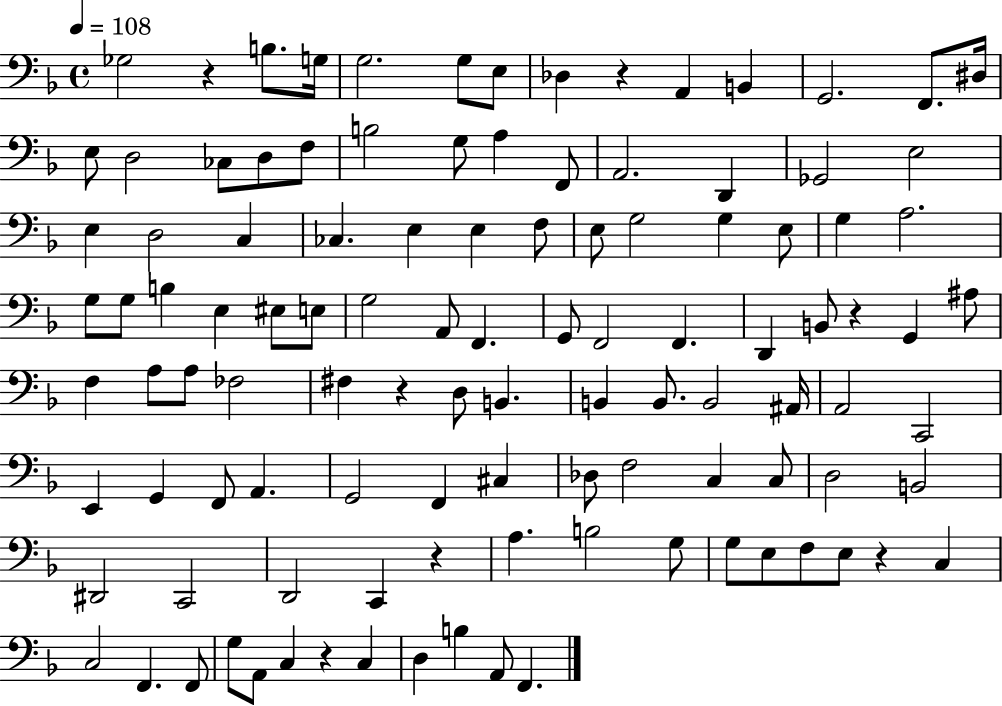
Gb3/h R/q B3/e. G3/s G3/h. G3/e E3/e Db3/q R/q A2/q B2/q G2/h. F2/e. D#3/s E3/e D3/h Cb3/e D3/e F3/e B3/h G3/e A3/q F2/e A2/h. D2/q Gb2/h E3/h E3/q D3/h C3/q Cb3/q. E3/q E3/q F3/e E3/e G3/h G3/q E3/e G3/q A3/h. G3/e G3/e B3/q E3/q E#3/e E3/e G3/h A2/e F2/q. G2/e F2/h F2/q. D2/q B2/e R/q G2/q A#3/e F3/q A3/e A3/e Fb3/h F#3/q R/q D3/e B2/q. B2/q B2/e. B2/h A#2/s A2/h C2/h E2/q G2/q F2/e A2/q. G2/h F2/q C#3/q Db3/e F3/h C3/q C3/e D3/h B2/h D#2/h C2/h D2/h C2/q R/q A3/q. B3/h G3/e G3/e E3/e F3/e E3/e R/q C3/q C3/h F2/q. F2/e G3/e A2/e C3/q R/q C3/q D3/q B3/q A2/e F2/q.